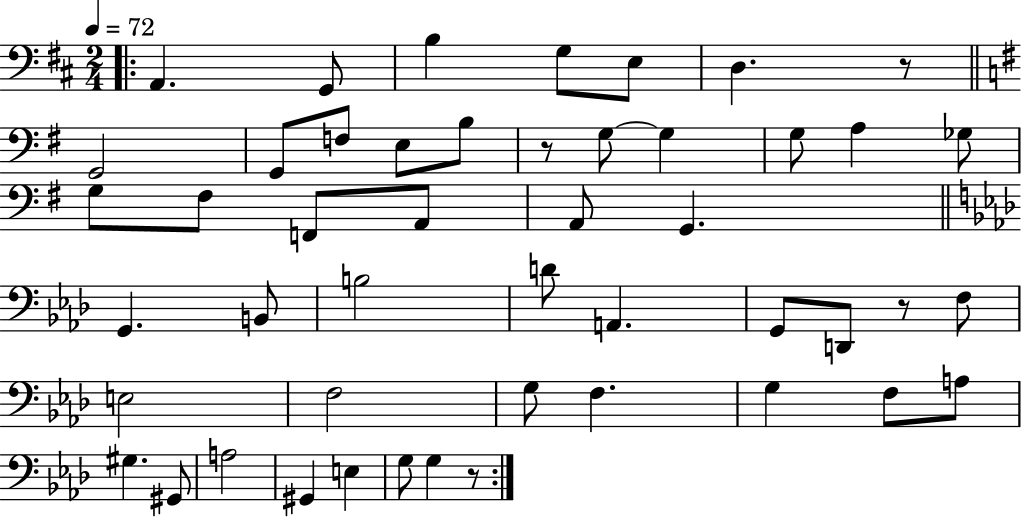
{
  \clef bass
  \numericTimeSignature
  \time 2/4
  \key d \major
  \tempo 4 = 72
  \repeat volta 2 { \bar ".|:" a,4. g,8 | b4 g8 e8 | d4. r8 | \bar "||" \break \key g \major g,2 | g,8 f8 e8 b8 | r8 g8~ g4 | g8 a4 ges8 | \break g8 fis8 f,8 a,8 | a,8 g,4. | \bar "||" \break \key aes \major g,4. b,8 | b2 | d'8 a,4. | g,8 d,8 r8 f8 | \break e2 | f2 | g8 f4. | g4 f8 a8 | \break gis4. gis,8 | a2 | gis,4 e4 | g8 g4 r8 | \break }
}